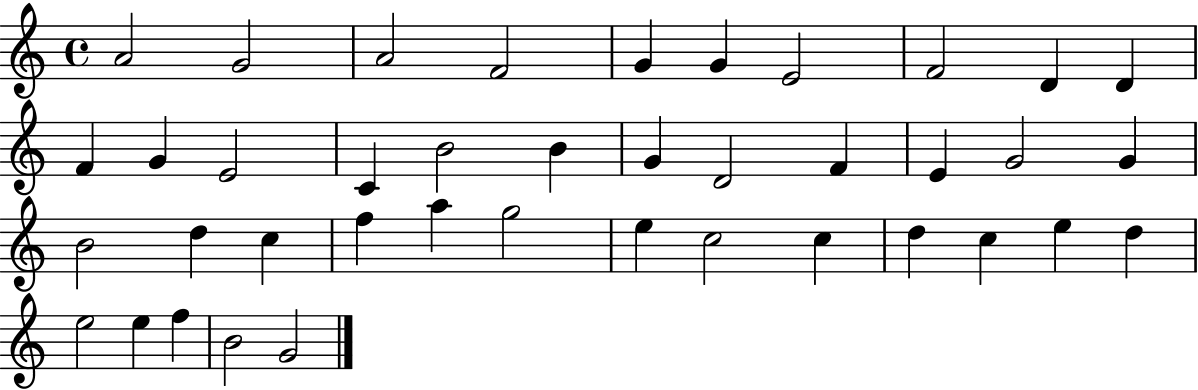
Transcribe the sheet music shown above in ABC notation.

X:1
T:
M:C
L:1/8
K:C
A4 G4 | A4 F4 | G2 G2 E4 | F4 D2 D2 |
F2 G2 E4 | C2 B4 B2 | G2 D4 F2 | E2 G4 G2 |
B4 d2 c2 | f2 a2 g4 | e2 c4 c2 | d2 c2 e2 d2 |
e4 e2 f2 | B4 G4 |]